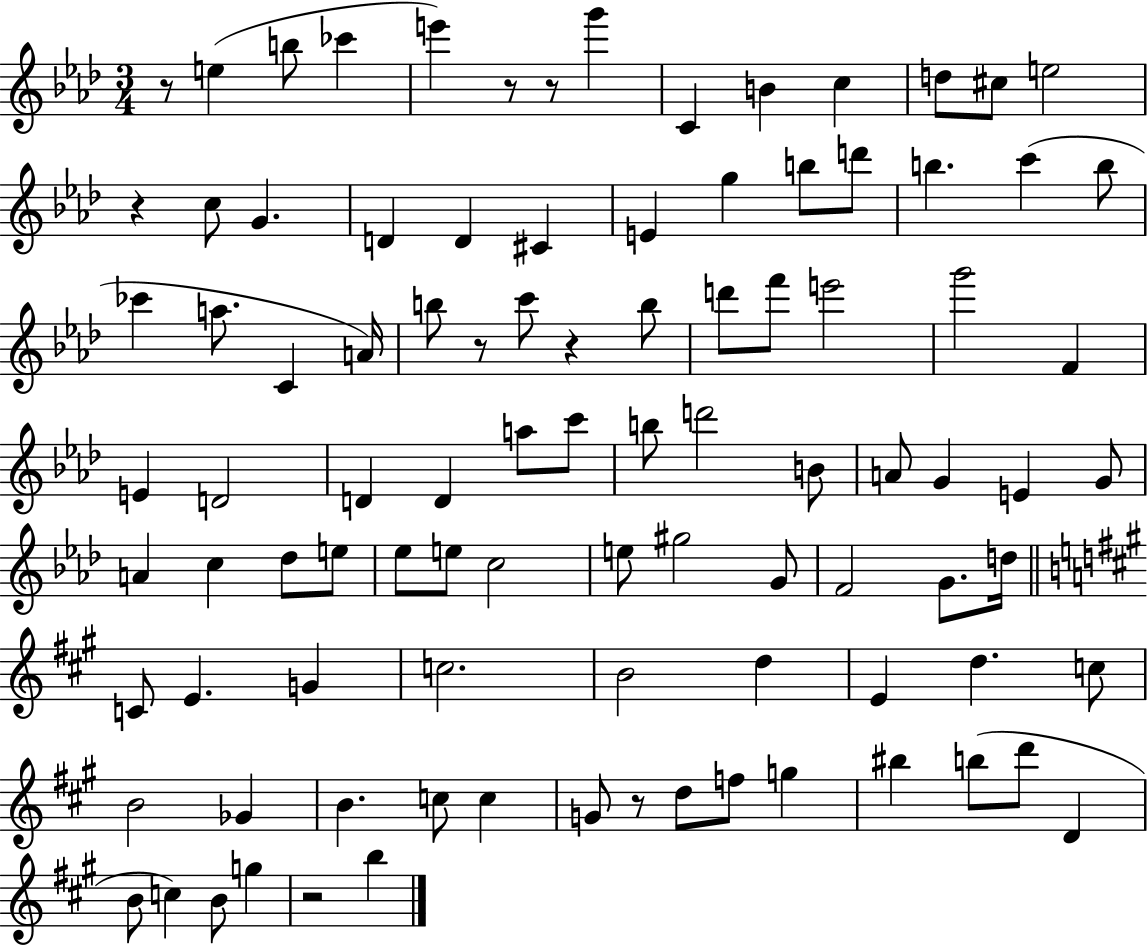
X:1
T:
M:3/4
L:1/8
K:Ab
z (=e2 =b _c'2 | =e'2) z z g'2 | C2 =B2 c2 | =d ^c =e4 |
z2 c G3 | =D2 =D2 ^C2 | =E2 g2 =b =d' | =b3 (c'2 =b |
_c'2 =a3/2 =C2 =A/2) | =b z c' z2 =b | =d' f' =e'4 | g'4 F2 |
=E2 =D4 | =D2 =D2 =a c' | =b =d'4 =B | =A G2 =E2 G |
=A2 c2 d =e | e =e c4 | =e ^g4 =G | F4 G3/2 =d/2 ||
K:A
=C E3 =G2 | =c6 | B4 d2 | E2 d3 =c |
B4 _G2 | B3 =c =c2 | =G z d =f =g2 | ^b2 (=b d' D2 |
B =c2) B =g2 | z4 b2 |]